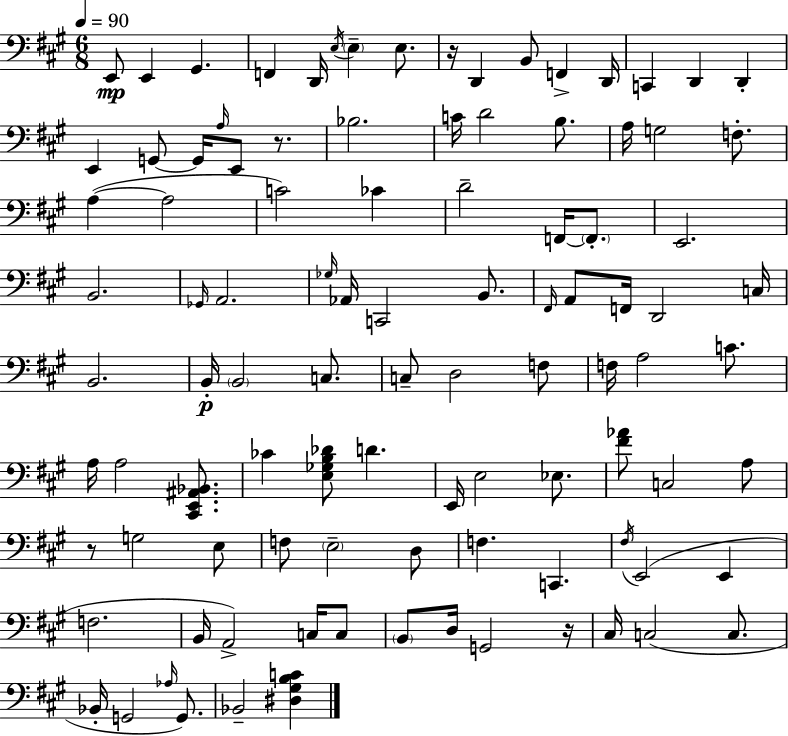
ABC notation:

X:1
T:
M:6/8
L:1/8
Q:1/4=90
K:A clef=bass
!mp!E,, E,,2 G,,3 | =F,,2 D,,/2 {/E,/2} !tenuto!E,2 E,3/2 | z/2 D,,2 B,, !accent!=F,,2 D,,/2 | =C,,2 D,,2 .D,,2 |
E,,2 =G,,- =G,,/2 {A,/2} E,, z3/2 | _B,6 | =C/2 D4 B,3/2 | A,/2 =G,4 .=F,3/2 |
(A,2- A,4 | =C4) _C2 | !tenuto!D4 =F,,/2- .=F,,3/2 | E,,6 |
B,,6 | {_G,,/2} A,,6 | {_G,/2} _A,,/2 =C,,4 B,,3/2 | {F,,/2} A,, =F,,/2 D,,4 =C,/2 |
B,,6 | !p!.B,,/2 B,,4 =C,3/2 | !tenuto!=C, D,4 =F, | =F,/2 A,4 =C3/2 |
A,/2 A,4 [C,,E,,^A,,_B,,]3/2 | _C2 [E,_G,B,_D] =D3 | E,,/2 E,4 _E,3/2 | [F_A] =C,4 =A, |
z =G,4 E, | =F, !tenuto!E,4 D, | =F,3 =C,,3 | {/F,/2} (E,,4 E,,2 |
=F,6 | B,,/2 !accent!A,,4) =C,/2 =C, | B,, D,/2 =G,,4 z/2 | C,/2 (=C,4 =C,3/2 |
._B,,/2 =G,,4 {_A,/2} =G,,3/2) | !tenuto!_B,,4 [^D,G,=B,=C]2 |]